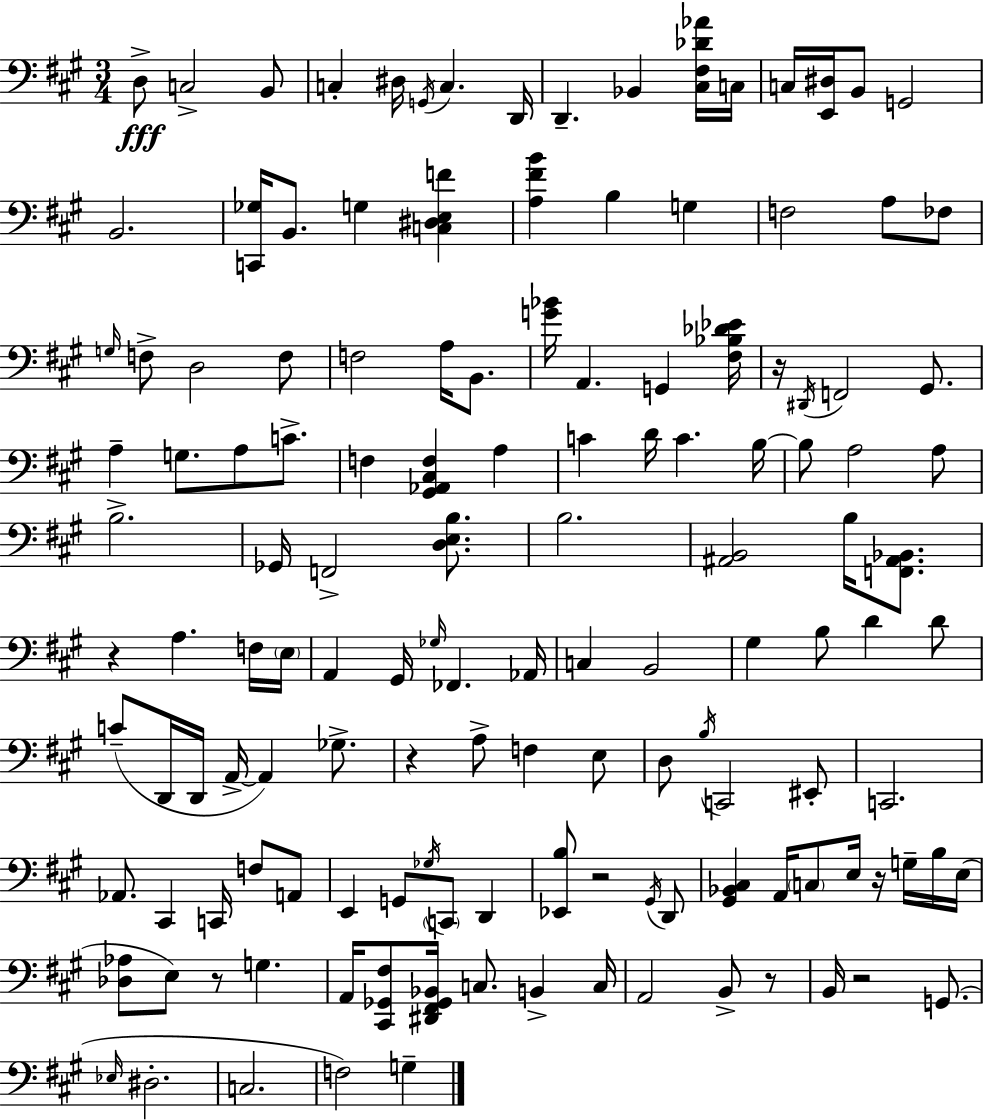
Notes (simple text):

D3/e C3/h B2/e C3/q D#3/s {G2/s} C3/q. D2/s D2/q. Bb2/q [C#3,F#3,Db4,Ab4]/s C3/s C3/s [E2,D#3]/s B2/e G2/h B2/h. [C2,Gb3]/s B2/e. G3/q [C3,D#3,E3,F4]/q [A3,F#4,B4]/q B3/q G3/q F3/h A3/e Fb3/e {G3/s} F3/e D3/h F3/e F3/h A3/s B2/e. [G4,Bb4]/s A2/q. G2/q [F#3,Bb3,Db4,Eb4]/s R/s {D#2/s} F2/h G#2/e. A3/q G3/e. A3/e C4/e. F3/q [G#2,Ab2,C#3,F3]/q A3/q C4/q D4/s C4/q. B3/s B3/e A3/h A3/e B3/h. Gb2/s F2/h [D3,E3,B3]/e. B3/h. [A#2,B2]/h B3/s [F2,A#2,Bb2]/e. R/q A3/q. F3/s E3/s A2/q G#2/s {Gb3/s} Fb2/q. Ab2/s C3/q B2/h G#3/q B3/e D4/q D4/e C4/e D2/s D2/s A2/s A2/q Gb3/e. R/q A3/e F3/q E3/e D3/e {B3/s} C2/h E#2/e C2/h. Ab2/e. C#2/q C2/s F3/e A2/e E2/q G2/e {Gb3/s} C2/e D2/q [Eb2,B3]/e R/h {G#2/s} D2/e [G#2,Bb2,C#3]/q A2/s C3/e E3/s R/s G3/s B3/s E3/s [Db3,Ab3]/e E3/e R/e G3/q. A2/s [C#2,Gb2,F#3]/e [D#2,F#2,Gb2,Bb2]/s C3/e. B2/q C3/s A2/h B2/e R/e B2/s R/h G2/e. {Eb3/s} D#3/h. C3/h. F3/h G3/q